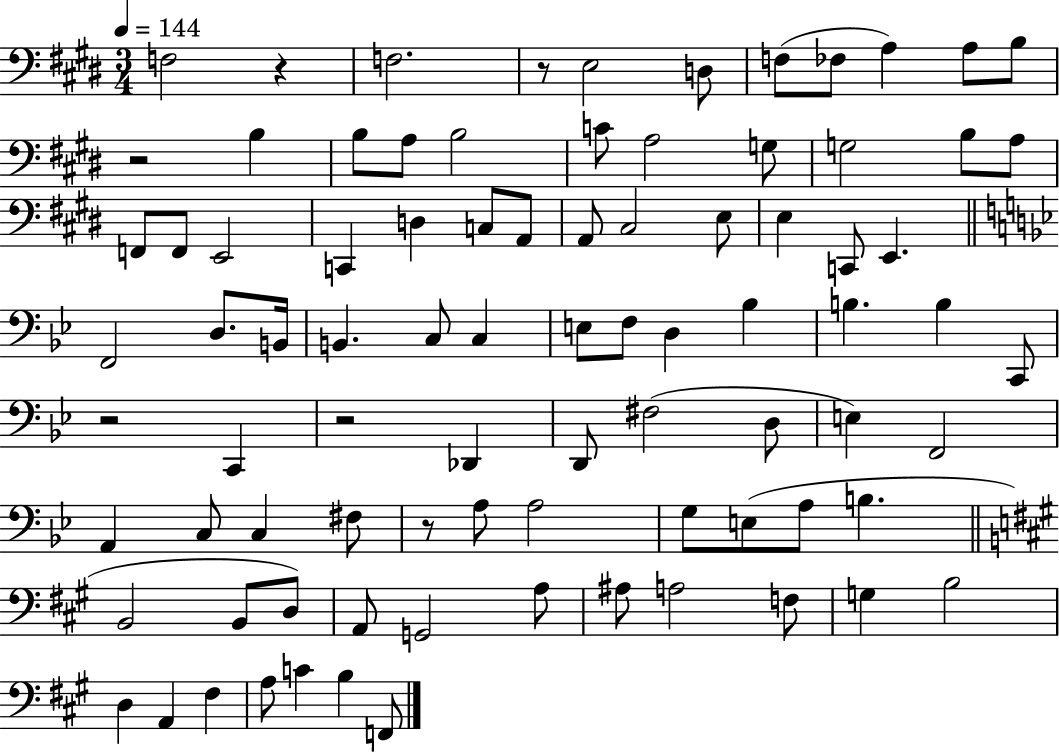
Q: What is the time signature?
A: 3/4